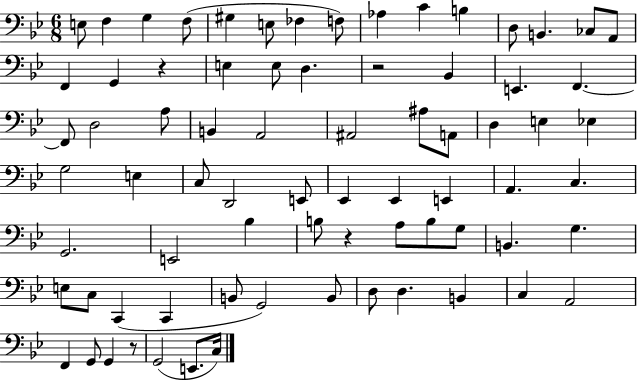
X:1
T:
M:6/8
L:1/8
K:Bb clef=bass
=E, F,2 G,2 (F, | ^G,2 =E, _F,2 =F,) | _A,2 C2 =B,2 | D, =B,,3 _C, A,, |
F,,2 G,,2 z2 | =E,2 =E, D,3 | z4 B,,2 | =E,,3 F,,3- |
F,, D,4 A, | =B,,2 A,,4 | ^A,,4 ^A, =A,, | D,2 =E,2 _E,2 |
G,4 =E,2 | C, D,,4 =E,, | E,,2 E,,2 =E,,2 | A,,3 C,3 |
G,,6 | =E,,4 B,2 | =B, z2 A, =B, G, | =B,,3 G,3 |
=E, C, (C,,2 C,,2 | =B,, G,,4) =B,, | D, D,3 =B,,2 | C,2 A,,4 |
F,,2 G,, G,,2 z | (G,,4 =E,,3/2 C,/2) |]